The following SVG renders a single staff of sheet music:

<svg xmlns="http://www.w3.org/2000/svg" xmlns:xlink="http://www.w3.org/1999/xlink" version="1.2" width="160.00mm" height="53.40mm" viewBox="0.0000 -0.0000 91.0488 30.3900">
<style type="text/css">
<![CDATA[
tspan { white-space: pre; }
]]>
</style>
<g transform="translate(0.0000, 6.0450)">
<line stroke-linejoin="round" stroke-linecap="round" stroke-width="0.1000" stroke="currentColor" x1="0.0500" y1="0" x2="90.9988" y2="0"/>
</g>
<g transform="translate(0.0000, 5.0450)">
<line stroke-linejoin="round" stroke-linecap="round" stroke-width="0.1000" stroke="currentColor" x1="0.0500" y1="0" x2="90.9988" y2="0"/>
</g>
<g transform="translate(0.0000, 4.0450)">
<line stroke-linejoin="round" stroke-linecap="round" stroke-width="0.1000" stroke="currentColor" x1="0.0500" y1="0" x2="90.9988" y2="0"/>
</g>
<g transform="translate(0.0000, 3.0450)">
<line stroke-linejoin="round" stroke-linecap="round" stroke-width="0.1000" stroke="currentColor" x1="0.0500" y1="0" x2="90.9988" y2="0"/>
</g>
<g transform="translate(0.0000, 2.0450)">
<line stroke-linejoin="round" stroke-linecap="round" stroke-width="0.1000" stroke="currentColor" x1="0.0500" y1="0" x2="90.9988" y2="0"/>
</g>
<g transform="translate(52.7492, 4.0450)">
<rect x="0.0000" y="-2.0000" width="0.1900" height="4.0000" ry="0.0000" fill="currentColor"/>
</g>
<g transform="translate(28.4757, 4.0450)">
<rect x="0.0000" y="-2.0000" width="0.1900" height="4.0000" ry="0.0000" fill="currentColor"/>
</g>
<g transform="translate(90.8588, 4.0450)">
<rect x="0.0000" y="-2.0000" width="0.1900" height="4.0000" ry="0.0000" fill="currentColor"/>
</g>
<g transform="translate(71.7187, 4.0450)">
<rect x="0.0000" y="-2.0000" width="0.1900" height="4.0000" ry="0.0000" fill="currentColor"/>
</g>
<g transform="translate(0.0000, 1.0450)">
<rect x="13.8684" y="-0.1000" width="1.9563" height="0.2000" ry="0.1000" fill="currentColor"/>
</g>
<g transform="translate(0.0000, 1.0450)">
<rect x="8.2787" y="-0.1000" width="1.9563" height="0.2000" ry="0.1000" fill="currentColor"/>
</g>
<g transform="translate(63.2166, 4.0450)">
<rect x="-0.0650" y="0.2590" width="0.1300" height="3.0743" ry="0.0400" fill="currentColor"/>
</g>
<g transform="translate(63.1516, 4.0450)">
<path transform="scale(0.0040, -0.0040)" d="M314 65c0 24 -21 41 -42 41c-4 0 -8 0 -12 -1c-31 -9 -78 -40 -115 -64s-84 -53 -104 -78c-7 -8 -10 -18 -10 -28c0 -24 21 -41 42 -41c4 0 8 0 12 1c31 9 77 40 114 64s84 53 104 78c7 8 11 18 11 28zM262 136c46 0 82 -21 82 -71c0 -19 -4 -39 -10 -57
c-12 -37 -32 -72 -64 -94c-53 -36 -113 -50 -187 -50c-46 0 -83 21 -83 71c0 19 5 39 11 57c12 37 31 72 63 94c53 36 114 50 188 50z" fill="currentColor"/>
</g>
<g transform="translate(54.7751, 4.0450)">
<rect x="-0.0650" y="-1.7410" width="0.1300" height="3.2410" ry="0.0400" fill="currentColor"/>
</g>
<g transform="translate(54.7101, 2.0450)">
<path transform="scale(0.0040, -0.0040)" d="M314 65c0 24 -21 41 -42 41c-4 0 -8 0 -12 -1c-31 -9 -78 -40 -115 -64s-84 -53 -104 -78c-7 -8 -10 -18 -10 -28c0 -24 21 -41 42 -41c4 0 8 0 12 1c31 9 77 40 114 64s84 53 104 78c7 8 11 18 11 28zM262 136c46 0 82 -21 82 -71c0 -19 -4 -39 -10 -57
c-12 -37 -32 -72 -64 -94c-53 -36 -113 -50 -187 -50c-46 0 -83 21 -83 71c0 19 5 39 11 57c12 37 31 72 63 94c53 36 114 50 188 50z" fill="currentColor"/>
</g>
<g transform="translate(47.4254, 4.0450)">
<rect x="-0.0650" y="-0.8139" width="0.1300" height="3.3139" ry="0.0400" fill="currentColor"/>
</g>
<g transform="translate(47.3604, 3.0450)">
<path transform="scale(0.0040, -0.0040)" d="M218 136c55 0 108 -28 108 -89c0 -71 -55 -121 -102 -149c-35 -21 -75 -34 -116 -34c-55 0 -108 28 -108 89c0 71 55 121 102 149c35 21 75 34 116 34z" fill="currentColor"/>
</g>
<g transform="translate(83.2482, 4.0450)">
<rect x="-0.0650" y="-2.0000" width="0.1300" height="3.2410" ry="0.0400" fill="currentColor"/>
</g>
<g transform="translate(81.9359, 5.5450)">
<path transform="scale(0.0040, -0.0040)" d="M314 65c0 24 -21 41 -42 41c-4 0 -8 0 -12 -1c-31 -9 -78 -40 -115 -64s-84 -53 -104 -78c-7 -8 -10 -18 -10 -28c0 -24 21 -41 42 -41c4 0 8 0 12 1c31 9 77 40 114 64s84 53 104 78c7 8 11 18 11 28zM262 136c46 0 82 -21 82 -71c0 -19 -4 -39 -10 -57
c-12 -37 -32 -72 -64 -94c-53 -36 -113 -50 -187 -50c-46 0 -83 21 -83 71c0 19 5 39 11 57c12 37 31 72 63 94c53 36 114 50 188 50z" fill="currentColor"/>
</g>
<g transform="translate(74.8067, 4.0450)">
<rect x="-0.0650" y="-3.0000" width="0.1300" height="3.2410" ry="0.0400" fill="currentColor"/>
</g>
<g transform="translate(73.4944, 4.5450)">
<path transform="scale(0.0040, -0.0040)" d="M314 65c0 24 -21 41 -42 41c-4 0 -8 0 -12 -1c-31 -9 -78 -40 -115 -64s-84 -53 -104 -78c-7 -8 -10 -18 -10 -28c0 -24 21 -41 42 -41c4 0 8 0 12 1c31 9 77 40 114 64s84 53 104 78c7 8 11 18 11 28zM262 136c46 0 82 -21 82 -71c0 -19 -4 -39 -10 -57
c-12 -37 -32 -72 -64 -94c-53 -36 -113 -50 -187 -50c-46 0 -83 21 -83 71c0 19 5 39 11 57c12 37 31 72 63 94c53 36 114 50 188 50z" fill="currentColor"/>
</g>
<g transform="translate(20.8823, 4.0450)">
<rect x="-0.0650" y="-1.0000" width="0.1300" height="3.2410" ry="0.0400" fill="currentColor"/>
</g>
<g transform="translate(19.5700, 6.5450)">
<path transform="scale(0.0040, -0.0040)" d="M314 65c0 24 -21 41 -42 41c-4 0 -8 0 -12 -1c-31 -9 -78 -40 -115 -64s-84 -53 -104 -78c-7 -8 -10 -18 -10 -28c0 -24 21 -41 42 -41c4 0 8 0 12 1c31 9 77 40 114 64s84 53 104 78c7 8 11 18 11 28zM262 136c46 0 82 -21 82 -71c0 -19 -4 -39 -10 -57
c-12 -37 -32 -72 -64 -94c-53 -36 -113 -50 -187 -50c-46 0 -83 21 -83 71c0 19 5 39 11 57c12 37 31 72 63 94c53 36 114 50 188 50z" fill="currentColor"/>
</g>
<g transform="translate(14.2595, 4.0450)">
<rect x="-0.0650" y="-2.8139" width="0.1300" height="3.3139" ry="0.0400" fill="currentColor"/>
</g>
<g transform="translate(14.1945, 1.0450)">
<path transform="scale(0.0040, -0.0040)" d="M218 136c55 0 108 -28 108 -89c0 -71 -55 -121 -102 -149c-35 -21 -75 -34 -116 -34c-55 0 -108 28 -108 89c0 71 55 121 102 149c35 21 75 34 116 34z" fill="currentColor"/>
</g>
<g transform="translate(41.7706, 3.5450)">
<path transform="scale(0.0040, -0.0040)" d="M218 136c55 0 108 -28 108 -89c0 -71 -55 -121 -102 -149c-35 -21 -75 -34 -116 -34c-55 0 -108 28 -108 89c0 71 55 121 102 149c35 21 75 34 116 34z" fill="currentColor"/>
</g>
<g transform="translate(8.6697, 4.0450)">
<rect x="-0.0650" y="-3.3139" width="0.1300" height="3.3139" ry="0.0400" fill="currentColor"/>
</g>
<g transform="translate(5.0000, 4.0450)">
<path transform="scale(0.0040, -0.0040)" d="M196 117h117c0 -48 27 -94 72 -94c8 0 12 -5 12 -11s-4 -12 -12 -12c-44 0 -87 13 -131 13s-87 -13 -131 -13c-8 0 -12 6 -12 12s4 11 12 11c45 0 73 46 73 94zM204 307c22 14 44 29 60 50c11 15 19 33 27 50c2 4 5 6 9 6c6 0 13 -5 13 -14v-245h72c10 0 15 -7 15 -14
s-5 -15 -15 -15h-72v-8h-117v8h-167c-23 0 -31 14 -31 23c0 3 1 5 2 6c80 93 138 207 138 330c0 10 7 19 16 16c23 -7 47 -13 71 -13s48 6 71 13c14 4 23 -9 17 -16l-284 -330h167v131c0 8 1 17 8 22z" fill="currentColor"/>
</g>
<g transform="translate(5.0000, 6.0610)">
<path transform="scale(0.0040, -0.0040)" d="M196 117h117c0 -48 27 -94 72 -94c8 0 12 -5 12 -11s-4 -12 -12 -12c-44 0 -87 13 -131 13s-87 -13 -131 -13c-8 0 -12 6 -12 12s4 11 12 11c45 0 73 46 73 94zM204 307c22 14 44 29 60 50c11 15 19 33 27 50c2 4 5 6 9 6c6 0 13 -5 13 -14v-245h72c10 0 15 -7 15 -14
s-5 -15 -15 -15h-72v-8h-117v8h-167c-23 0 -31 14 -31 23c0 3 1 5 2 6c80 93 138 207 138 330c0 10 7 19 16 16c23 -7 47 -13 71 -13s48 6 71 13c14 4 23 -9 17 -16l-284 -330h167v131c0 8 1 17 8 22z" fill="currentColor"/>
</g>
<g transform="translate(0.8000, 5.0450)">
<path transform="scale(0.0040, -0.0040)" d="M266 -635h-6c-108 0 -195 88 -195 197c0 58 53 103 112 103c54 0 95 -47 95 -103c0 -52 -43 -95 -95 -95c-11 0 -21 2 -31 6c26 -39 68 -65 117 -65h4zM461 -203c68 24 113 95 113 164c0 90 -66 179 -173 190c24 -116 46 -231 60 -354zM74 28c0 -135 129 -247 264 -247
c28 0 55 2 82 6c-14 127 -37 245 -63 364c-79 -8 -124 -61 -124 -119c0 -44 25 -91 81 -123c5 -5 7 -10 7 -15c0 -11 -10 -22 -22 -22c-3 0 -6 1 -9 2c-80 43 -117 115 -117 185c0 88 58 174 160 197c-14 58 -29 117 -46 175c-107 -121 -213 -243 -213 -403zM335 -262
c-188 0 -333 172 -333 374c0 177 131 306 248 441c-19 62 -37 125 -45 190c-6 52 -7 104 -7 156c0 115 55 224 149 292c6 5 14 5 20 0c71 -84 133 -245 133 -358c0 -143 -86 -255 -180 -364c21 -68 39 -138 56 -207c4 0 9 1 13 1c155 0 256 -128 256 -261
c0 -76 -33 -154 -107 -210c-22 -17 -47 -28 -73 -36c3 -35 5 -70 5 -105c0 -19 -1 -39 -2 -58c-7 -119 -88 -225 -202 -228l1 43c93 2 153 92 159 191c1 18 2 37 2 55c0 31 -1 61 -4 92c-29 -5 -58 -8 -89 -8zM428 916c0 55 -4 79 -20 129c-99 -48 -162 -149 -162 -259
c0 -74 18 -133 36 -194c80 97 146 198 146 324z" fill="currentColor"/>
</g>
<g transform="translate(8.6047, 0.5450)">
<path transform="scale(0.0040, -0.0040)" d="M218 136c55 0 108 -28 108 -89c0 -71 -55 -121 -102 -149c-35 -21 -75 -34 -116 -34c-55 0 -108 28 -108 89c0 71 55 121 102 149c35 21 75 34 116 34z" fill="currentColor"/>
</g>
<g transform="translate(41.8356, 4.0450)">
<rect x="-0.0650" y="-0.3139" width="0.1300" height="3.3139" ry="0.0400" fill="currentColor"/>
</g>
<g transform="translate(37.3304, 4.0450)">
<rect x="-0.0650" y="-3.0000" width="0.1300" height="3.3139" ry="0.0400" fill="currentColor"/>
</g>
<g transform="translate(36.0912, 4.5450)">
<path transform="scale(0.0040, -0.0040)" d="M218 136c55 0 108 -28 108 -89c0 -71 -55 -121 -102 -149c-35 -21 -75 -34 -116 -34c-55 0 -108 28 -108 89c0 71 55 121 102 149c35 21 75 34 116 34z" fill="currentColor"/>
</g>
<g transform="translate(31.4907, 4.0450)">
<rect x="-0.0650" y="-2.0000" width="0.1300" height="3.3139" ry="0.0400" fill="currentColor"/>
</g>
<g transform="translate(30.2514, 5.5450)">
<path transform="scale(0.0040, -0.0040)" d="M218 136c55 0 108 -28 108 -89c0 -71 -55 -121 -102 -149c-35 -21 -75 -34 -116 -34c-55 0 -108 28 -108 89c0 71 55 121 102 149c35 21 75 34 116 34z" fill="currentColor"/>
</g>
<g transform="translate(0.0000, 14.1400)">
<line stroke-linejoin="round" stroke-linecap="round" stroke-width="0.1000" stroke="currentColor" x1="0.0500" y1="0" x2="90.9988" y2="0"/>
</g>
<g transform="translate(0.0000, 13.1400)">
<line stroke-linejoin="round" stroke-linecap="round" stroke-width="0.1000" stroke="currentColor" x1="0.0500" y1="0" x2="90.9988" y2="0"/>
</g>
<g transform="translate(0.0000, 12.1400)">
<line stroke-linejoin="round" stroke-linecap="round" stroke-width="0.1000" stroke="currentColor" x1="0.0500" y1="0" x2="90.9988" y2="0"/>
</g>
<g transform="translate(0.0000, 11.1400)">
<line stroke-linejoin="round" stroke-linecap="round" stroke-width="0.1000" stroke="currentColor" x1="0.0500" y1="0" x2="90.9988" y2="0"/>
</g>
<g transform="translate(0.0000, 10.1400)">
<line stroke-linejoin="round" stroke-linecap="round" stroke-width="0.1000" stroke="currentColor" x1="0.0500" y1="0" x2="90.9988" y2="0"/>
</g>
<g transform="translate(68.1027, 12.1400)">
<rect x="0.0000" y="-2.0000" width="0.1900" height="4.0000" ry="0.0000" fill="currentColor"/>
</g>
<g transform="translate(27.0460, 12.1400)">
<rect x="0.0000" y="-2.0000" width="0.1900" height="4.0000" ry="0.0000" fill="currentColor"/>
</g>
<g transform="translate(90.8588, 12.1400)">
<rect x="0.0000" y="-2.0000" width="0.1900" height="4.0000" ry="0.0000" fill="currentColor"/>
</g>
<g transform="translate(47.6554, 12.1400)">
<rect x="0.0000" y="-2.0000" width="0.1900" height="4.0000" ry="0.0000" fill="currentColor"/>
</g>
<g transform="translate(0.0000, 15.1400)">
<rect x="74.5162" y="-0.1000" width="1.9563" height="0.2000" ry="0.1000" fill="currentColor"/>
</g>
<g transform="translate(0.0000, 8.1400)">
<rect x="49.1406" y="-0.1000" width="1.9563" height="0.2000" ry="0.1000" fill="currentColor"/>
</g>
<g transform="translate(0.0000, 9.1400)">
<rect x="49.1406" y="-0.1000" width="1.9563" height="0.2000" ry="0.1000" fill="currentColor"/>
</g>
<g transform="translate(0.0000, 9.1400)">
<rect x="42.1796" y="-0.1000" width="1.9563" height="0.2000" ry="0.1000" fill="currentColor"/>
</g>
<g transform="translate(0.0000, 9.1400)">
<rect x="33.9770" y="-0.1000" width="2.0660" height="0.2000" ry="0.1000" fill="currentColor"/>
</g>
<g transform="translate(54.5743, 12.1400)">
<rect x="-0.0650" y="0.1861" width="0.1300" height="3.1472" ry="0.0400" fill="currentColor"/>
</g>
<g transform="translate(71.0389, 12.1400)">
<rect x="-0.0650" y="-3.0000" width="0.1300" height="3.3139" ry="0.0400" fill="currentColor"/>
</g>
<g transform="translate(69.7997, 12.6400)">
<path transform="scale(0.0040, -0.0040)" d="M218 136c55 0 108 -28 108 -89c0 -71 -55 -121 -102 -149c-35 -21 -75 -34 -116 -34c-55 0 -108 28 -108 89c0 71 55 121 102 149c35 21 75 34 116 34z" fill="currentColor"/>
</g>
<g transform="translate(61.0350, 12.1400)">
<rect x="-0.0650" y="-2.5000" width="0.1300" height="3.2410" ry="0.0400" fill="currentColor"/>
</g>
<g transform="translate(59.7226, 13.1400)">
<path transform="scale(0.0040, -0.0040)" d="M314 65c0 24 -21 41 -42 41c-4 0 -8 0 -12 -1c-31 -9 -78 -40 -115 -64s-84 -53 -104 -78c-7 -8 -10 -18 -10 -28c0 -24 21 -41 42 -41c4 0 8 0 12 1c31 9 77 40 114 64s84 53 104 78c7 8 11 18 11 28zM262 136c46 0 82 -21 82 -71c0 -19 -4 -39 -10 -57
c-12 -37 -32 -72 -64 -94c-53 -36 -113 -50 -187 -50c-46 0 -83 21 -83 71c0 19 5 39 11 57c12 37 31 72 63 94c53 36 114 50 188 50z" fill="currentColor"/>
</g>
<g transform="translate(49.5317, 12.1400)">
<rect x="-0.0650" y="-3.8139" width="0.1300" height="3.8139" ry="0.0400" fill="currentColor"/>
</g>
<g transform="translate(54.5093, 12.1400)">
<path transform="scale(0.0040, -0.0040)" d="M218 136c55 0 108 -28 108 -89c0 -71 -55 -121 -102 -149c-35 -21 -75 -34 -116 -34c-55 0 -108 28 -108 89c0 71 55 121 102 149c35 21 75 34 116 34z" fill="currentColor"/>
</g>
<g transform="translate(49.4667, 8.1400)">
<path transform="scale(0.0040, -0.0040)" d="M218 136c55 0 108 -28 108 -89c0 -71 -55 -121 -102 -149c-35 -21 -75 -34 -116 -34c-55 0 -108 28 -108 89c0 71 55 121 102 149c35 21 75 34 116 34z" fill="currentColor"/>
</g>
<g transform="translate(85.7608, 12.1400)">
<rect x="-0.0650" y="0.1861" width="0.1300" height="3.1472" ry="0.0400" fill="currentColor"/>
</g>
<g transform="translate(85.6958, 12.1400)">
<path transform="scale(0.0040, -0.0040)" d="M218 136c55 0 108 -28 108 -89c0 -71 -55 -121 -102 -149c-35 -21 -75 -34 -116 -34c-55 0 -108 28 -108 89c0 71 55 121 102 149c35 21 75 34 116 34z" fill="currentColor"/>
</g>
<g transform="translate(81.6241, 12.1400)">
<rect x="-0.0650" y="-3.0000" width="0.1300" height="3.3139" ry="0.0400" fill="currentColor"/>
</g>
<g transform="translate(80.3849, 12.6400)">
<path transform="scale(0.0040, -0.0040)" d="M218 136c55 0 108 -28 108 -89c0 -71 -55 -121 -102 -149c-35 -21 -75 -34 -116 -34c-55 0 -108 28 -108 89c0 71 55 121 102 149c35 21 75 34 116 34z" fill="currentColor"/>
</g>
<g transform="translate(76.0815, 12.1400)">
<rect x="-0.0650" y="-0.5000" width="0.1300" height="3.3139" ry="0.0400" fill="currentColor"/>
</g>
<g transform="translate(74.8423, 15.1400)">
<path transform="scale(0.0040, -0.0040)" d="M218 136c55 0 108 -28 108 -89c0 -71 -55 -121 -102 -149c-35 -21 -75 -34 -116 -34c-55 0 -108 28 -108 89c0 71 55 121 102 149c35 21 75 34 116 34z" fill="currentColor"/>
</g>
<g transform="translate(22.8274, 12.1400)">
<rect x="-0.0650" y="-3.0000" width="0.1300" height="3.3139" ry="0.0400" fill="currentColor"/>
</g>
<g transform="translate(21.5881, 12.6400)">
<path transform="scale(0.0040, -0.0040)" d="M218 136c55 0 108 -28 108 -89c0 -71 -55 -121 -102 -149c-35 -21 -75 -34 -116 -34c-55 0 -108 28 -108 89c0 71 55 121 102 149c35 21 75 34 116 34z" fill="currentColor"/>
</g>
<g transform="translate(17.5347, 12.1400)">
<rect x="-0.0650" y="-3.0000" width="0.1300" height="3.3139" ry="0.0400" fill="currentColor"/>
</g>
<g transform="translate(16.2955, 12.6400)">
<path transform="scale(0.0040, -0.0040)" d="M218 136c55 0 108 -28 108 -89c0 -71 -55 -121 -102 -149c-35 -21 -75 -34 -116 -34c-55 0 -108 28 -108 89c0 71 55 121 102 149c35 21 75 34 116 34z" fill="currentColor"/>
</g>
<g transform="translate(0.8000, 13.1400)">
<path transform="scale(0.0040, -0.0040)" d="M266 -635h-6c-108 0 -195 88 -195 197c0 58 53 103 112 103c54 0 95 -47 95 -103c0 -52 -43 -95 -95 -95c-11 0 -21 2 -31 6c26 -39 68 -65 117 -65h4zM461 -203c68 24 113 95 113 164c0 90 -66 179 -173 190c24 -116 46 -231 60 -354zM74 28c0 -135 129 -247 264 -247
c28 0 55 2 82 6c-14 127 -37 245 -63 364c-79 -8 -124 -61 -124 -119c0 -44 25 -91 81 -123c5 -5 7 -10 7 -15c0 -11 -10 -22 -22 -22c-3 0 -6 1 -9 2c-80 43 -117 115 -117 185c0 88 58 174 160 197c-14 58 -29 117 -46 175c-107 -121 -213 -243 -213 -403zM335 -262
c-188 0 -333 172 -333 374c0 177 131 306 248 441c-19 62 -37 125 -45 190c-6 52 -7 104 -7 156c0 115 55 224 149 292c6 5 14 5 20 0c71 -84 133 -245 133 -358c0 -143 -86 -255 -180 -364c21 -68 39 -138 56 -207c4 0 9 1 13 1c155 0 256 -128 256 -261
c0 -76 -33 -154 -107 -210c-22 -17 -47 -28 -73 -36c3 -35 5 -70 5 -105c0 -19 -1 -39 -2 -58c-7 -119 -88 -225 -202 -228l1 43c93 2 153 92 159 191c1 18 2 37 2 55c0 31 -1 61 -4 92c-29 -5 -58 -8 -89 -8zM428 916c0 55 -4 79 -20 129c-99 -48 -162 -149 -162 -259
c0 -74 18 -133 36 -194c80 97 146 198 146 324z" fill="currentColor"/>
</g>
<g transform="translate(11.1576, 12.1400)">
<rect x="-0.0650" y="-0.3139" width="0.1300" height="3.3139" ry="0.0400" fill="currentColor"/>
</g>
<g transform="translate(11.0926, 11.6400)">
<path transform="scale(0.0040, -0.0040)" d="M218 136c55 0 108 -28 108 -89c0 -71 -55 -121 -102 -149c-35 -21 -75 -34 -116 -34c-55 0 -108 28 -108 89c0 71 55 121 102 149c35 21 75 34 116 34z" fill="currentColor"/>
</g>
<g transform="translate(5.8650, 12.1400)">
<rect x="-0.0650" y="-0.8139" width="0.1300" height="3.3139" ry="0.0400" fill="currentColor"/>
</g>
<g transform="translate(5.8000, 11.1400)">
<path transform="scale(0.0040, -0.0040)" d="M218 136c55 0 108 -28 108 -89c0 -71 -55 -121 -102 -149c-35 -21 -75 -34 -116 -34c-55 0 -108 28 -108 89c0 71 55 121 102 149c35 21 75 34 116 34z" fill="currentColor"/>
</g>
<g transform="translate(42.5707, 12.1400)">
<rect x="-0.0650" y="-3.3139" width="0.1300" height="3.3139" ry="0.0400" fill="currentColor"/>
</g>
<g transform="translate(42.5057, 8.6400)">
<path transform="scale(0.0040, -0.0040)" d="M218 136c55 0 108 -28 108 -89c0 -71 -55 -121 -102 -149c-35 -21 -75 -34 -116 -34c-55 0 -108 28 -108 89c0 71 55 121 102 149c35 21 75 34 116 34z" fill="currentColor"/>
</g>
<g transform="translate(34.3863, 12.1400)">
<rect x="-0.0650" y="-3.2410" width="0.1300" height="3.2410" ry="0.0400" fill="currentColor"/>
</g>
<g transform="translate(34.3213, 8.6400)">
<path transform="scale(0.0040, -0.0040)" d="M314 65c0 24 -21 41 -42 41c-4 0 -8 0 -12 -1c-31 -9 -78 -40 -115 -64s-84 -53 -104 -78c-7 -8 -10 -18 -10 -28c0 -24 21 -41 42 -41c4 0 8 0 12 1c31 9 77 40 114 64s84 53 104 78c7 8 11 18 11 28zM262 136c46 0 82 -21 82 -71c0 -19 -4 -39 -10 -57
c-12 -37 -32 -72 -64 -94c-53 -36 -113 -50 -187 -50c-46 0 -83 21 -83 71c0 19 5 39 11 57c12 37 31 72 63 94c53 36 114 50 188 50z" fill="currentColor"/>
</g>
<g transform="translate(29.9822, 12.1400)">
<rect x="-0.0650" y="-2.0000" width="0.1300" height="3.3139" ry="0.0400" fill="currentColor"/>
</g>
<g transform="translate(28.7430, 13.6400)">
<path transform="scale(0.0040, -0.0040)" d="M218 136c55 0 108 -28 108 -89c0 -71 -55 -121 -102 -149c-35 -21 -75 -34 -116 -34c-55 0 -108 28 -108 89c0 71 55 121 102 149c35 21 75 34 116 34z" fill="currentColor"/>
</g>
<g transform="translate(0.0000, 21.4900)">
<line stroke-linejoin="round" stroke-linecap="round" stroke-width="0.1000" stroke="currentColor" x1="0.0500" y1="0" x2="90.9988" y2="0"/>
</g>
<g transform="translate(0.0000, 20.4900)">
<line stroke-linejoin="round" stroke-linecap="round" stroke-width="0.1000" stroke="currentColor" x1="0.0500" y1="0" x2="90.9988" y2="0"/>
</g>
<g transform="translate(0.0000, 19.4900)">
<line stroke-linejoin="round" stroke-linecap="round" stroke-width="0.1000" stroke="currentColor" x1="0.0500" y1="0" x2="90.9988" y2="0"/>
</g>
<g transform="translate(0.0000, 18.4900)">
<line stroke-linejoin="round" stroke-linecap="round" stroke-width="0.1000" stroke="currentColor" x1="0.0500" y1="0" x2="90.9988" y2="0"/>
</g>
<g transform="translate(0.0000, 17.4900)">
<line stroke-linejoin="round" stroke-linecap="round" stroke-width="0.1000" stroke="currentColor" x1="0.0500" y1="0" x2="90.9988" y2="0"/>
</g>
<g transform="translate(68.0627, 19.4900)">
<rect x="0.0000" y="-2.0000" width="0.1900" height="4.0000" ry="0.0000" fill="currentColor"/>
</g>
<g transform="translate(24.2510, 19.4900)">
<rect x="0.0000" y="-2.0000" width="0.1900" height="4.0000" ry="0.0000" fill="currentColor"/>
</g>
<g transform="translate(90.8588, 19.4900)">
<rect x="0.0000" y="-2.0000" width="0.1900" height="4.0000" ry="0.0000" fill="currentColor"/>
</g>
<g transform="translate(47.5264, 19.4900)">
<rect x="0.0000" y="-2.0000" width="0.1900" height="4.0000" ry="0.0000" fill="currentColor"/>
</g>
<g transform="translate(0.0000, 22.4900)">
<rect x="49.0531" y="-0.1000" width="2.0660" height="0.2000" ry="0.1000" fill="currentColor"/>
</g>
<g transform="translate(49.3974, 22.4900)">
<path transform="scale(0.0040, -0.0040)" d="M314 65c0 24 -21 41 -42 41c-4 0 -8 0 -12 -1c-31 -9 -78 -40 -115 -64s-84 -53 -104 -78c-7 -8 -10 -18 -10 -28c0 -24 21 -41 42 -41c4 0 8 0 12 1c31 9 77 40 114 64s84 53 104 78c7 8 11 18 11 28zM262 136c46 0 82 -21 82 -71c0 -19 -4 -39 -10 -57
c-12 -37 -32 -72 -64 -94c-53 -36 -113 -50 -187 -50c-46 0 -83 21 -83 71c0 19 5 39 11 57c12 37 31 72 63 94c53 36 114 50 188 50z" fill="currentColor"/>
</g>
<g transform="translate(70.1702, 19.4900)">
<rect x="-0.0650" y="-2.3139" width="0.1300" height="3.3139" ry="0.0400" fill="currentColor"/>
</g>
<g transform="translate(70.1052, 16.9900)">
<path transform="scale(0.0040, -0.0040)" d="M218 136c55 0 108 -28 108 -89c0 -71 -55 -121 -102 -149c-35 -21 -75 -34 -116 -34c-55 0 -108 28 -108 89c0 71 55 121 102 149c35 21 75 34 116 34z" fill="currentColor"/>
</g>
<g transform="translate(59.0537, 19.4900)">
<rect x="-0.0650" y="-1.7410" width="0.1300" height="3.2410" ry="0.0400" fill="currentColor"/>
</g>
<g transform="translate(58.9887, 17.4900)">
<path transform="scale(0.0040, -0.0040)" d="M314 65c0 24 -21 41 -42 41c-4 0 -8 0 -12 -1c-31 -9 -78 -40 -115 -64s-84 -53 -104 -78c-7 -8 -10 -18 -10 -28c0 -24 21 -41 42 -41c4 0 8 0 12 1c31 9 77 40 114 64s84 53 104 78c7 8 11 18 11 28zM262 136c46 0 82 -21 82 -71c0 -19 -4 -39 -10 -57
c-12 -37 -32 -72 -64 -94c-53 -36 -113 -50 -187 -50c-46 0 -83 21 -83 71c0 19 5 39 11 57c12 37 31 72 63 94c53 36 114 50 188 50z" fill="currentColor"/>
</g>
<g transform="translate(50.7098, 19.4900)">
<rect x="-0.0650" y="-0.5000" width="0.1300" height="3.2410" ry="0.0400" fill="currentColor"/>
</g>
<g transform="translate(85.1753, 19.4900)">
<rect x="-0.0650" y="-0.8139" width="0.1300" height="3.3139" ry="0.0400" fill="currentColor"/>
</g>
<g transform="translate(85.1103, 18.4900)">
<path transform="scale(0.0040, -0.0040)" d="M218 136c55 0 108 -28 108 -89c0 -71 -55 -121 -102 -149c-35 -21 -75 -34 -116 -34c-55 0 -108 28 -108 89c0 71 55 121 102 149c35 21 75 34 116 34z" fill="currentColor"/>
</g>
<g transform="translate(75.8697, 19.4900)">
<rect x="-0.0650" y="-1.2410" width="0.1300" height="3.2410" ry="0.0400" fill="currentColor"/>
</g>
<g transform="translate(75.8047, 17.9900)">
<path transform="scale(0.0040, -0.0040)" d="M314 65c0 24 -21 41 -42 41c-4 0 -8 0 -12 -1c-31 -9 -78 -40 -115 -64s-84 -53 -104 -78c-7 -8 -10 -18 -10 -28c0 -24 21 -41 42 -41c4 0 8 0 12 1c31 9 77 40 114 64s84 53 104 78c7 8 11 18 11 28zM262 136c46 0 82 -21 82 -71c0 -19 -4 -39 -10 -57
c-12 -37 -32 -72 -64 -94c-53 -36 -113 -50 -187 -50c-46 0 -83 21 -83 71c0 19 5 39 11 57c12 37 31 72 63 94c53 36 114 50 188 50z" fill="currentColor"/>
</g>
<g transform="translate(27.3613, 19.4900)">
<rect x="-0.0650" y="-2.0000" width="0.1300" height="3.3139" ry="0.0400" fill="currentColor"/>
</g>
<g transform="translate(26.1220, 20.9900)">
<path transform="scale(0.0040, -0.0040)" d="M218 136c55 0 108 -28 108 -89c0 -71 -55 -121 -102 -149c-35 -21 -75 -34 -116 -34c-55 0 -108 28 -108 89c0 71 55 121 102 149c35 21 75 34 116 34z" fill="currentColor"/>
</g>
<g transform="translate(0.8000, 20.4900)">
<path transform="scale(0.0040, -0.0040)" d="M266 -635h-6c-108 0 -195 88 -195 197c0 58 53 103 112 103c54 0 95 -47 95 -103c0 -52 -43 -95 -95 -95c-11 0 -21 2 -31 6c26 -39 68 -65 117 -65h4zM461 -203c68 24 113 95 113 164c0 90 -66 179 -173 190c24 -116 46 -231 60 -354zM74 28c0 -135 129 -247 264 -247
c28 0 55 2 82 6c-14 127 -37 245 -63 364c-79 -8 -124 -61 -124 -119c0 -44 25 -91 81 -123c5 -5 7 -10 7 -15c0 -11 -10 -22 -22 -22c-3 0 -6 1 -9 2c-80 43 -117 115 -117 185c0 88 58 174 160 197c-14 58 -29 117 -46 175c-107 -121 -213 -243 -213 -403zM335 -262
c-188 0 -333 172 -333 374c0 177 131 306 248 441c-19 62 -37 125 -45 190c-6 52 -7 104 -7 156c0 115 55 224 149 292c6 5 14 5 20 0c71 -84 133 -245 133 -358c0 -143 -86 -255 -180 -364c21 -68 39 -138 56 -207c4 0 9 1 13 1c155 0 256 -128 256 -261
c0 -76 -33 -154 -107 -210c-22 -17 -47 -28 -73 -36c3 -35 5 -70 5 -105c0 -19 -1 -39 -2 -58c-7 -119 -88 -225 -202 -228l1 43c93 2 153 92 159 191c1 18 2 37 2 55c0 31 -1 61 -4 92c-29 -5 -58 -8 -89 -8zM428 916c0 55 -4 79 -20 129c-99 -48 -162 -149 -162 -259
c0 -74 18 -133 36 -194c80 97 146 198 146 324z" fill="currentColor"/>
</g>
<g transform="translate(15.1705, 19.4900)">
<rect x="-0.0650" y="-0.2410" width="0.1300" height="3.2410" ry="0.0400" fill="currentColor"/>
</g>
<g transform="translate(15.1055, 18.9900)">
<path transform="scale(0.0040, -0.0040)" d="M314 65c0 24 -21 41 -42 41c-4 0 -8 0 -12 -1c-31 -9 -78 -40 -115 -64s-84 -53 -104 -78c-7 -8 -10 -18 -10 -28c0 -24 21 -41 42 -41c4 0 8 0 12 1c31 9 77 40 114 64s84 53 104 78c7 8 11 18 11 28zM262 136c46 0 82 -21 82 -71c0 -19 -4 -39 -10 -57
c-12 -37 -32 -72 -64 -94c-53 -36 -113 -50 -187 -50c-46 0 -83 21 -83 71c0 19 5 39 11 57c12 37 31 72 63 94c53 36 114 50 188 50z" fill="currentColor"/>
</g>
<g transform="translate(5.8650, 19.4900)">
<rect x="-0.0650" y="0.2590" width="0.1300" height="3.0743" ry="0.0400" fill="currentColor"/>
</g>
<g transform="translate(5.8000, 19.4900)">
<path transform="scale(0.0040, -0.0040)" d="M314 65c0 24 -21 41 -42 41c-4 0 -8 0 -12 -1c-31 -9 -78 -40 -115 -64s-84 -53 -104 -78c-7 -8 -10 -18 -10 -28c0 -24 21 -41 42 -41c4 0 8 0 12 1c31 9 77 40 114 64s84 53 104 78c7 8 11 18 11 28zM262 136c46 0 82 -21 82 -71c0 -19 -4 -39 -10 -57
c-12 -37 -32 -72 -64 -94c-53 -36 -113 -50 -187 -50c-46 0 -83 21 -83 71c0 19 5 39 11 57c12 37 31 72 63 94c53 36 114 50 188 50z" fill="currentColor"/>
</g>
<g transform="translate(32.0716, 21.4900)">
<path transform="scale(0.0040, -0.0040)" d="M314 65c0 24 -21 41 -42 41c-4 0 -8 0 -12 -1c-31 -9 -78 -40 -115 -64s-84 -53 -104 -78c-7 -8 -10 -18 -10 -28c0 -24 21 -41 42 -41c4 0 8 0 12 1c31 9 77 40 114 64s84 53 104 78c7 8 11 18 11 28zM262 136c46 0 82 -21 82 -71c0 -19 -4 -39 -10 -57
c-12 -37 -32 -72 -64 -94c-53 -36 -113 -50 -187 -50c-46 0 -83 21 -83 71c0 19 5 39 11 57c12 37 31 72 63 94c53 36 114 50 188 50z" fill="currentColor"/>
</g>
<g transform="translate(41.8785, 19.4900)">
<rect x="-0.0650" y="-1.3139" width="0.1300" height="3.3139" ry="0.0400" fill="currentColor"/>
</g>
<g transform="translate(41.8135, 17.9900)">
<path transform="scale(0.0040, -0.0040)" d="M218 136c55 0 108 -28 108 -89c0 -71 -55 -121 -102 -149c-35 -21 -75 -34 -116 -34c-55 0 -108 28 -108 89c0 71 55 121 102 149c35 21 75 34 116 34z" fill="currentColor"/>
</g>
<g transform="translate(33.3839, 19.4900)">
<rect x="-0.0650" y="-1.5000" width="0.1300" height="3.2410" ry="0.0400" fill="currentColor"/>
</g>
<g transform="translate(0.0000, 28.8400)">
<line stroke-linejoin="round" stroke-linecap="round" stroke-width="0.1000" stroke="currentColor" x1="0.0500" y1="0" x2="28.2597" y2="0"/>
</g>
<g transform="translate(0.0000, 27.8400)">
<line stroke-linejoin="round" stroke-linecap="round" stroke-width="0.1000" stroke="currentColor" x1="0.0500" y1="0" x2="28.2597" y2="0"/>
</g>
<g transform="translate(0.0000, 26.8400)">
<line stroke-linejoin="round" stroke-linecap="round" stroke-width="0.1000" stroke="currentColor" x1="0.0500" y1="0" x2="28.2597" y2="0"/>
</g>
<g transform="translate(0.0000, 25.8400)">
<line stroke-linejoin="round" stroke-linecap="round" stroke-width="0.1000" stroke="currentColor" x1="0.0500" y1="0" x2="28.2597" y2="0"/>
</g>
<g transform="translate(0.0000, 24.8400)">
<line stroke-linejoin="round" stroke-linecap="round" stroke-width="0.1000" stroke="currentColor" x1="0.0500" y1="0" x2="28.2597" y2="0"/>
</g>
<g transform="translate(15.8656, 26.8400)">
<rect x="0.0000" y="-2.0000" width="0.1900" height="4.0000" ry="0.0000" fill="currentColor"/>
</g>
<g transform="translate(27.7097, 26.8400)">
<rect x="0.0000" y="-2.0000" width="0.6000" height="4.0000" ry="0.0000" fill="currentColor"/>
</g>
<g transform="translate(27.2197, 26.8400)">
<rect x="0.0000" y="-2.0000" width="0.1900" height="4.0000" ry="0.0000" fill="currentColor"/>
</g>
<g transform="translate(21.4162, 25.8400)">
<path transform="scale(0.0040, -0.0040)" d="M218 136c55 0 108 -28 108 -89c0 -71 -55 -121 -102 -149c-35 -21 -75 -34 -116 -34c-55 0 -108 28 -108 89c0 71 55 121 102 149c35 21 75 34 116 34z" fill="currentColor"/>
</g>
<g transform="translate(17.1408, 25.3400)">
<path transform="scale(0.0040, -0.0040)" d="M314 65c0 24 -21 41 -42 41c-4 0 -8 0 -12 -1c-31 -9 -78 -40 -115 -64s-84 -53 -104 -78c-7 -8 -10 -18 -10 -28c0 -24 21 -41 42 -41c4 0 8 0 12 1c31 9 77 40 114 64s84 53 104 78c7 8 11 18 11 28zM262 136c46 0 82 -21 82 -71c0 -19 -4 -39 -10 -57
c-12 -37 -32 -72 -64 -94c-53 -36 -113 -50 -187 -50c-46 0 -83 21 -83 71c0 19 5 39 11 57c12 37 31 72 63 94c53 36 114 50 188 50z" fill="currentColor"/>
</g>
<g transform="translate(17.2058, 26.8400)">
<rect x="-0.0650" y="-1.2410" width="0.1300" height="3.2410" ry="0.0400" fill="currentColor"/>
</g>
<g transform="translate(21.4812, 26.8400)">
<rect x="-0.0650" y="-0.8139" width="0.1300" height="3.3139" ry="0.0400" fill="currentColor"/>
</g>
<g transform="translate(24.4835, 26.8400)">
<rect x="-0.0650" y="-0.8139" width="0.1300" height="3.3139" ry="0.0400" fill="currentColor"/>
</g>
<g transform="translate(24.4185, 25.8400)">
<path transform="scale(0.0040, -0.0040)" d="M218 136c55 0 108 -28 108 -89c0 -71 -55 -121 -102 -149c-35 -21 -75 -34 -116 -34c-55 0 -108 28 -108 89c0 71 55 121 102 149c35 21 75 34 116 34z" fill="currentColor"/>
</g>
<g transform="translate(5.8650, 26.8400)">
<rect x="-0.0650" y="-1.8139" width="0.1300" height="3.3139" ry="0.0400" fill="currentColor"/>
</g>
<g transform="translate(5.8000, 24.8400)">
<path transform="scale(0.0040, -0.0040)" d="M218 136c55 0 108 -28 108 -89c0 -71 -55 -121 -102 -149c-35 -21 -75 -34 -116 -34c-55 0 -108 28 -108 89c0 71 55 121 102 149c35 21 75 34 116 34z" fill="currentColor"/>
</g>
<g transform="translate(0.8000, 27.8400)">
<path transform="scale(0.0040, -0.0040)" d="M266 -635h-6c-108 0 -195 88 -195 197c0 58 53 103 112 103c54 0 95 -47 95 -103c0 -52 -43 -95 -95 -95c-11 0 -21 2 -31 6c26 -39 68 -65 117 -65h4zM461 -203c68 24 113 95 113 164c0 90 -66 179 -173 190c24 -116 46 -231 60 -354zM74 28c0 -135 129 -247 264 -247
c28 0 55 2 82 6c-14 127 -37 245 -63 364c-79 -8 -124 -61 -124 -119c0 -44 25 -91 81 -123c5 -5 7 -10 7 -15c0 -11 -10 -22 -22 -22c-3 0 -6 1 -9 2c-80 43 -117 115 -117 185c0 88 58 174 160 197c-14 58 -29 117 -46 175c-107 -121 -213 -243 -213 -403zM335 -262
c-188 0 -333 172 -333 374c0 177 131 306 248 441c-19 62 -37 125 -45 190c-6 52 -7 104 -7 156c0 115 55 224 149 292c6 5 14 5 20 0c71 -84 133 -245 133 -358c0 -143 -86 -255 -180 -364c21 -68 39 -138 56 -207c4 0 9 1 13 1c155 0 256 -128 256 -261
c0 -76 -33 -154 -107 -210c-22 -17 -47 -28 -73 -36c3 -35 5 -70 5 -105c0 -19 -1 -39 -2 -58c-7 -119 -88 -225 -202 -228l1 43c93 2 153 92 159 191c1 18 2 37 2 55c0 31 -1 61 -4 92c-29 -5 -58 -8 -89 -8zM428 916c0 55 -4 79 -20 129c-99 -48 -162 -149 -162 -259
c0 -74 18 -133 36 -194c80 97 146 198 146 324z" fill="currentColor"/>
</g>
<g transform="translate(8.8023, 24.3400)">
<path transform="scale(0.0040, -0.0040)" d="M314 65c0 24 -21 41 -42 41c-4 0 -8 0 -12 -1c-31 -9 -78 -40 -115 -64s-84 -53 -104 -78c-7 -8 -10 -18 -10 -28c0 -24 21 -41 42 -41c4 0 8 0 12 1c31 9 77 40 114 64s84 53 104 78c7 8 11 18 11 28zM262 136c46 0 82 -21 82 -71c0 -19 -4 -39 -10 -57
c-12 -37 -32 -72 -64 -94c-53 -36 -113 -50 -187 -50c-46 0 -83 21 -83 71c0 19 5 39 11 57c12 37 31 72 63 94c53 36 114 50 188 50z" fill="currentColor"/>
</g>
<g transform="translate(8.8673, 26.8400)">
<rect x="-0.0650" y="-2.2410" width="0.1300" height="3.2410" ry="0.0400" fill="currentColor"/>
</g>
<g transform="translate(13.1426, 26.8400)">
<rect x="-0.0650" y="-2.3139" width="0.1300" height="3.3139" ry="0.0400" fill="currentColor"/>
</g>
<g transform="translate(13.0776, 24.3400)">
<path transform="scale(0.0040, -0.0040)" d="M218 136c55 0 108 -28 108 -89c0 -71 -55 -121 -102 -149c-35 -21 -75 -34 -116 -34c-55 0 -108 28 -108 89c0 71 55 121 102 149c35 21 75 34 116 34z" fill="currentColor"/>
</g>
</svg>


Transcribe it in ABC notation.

X:1
T:
M:4/4
L:1/8
K:C
b2 a2 D4 | F2 A2 c2 d2 | f4 B4 | A4 F4 |
d2 c2 A2 A2 | F2 b4 b2 | c'2 B2 G4 | A2 C2 A2 B2 |
B4 c4 | F2 E4 e2 | C4 f4 | g2 e4 d2 |
f2 g4 g2 | e4 d2 d2 |]